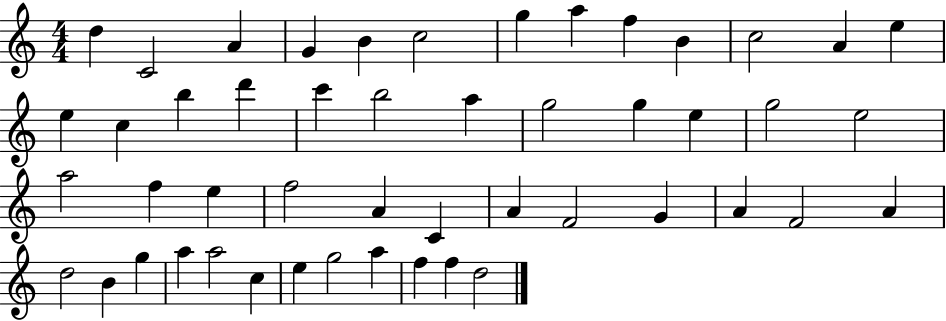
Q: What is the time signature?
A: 4/4